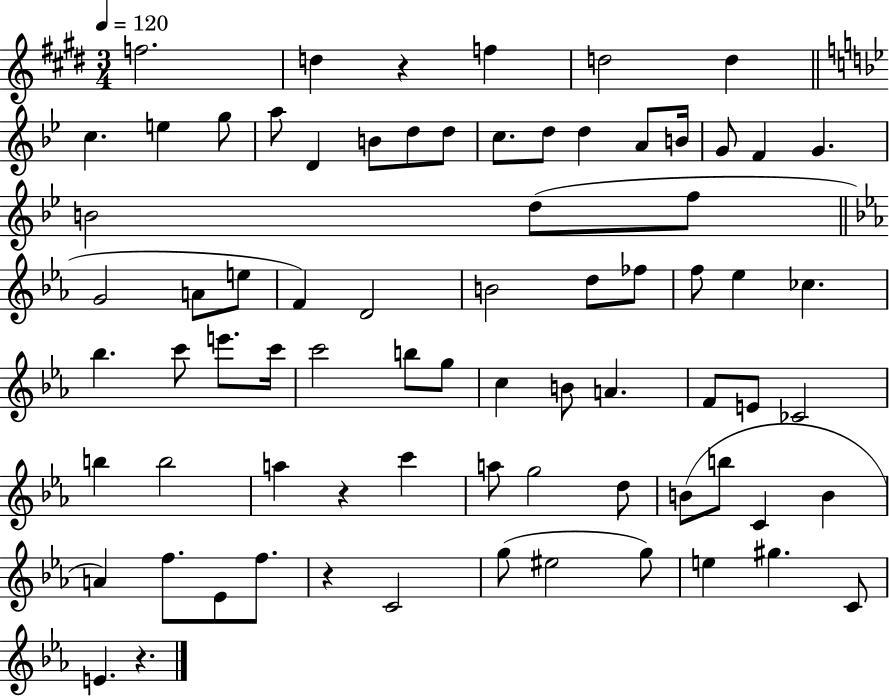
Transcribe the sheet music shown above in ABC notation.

X:1
T:
M:3/4
L:1/8
Q:1/4=120
K:E
=f6 | =d2 z2 =f2 | =d4 =d2 ||
K:Bb
c3 =e2 g | a D2 =B d d | c3/2 d d2 A =B/2 | G F2 G3 |
=B4 (d f ||
K:Eb
G4 =A =e | F2) D4 | =B4 d _f | f e2 _c3 |
b3 c' =e'3/2 c'/2 | c'4 =b g | c2 =B =A3 | F =E _C4 |
=b2 =b4 | =a2 z2 c'2 | =a g4 d | (=B =b C2 =B2 |
=A2) f3/2 E f3/2 | z2 C4 | (g ^e4 g) | =e2 ^g3 C |
=E3 z3 |]